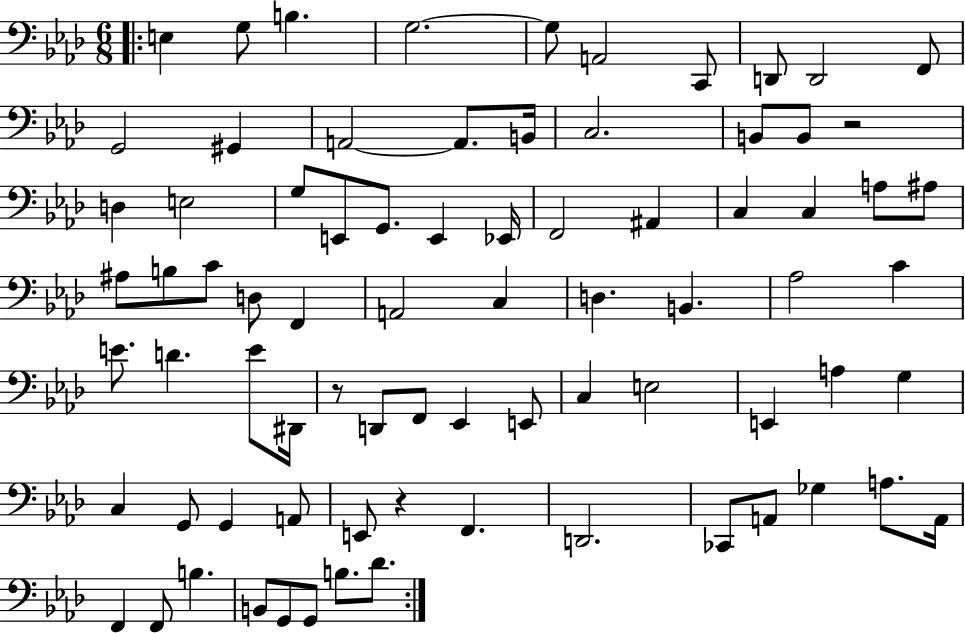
E3/q G3/e B3/q. G3/h. G3/e A2/h C2/e D2/e D2/h F2/e G2/h G#2/q A2/h A2/e. B2/s C3/h. B2/e B2/e R/h D3/q E3/h G3/e E2/e G2/e. E2/q Eb2/s F2/h A#2/q C3/q C3/q A3/e A#3/e A#3/e B3/e C4/e D3/e F2/q A2/h C3/q D3/q. B2/q. Ab3/h C4/q E4/e. D4/q. E4/e D#2/s R/e D2/e F2/e Eb2/q E2/e C3/q E3/h E2/q A3/q G3/q C3/q G2/e G2/q A2/e E2/e R/q F2/q. D2/h. Cb2/e A2/e Gb3/q A3/e. A2/s F2/q F2/e B3/q. B2/e G2/e G2/e B3/e. Db4/e.